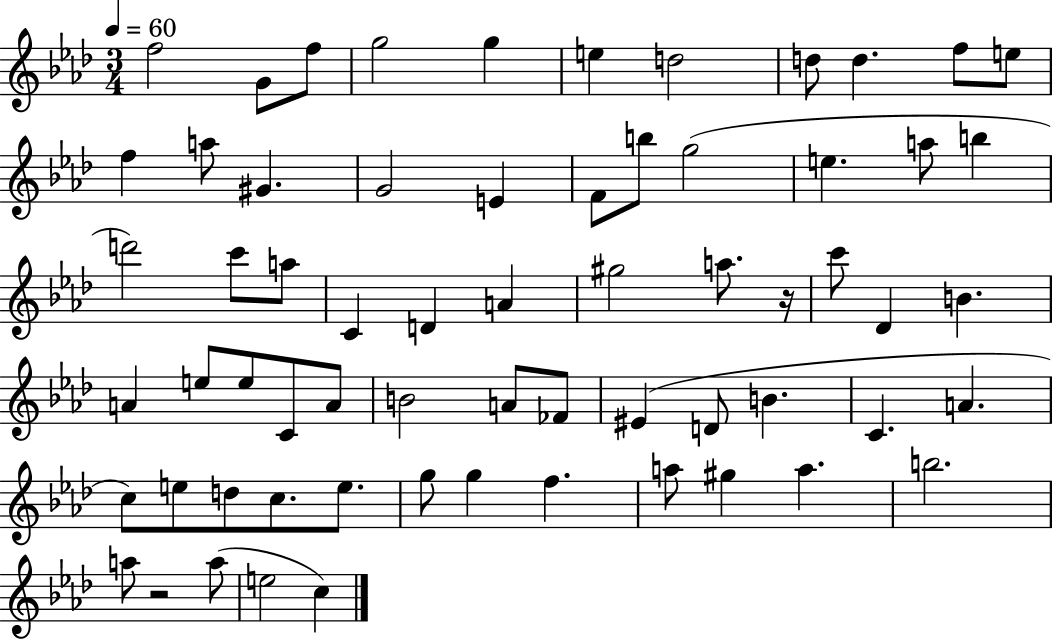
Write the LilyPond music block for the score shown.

{
  \clef treble
  \numericTimeSignature
  \time 3/4
  \key aes \major
  \tempo 4 = 60
  f''2 g'8 f''8 | g''2 g''4 | e''4 d''2 | d''8 d''4. f''8 e''8 | \break f''4 a''8 gis'4. | g'2 e'4 | f'8 b''8 g''2( | e''4. a''8 b''4 | \break d'''2) c'''8 a''8 | c'4 d'4 a'4 | gis''2 a''8. r16 | c'''8 des'4 b'4. | \break a'4 e''8 e''8 c'8 a'8 | b'2 a'8 fes'8 | eis'4( d'8 b'4. | c'4. a'4. | \break c''8) e''8 d''8 c''8. e''8. | g''8 g''4 f''4. | a''8 gis''4 a''4. | b''2. | \break a''8 r2 a''8( | e''2 c''4) | \bar "|."
}